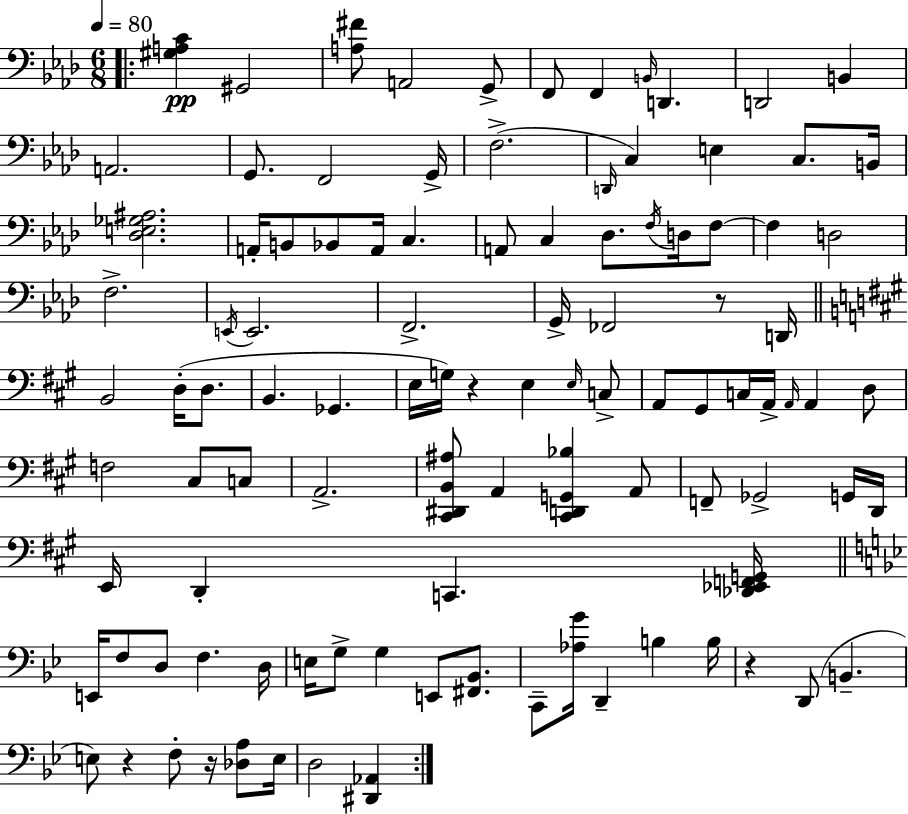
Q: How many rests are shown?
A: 5